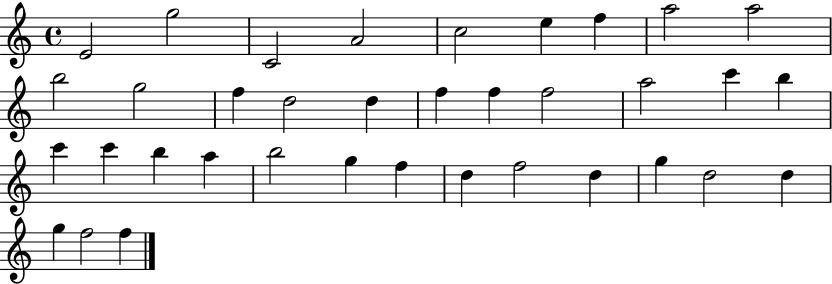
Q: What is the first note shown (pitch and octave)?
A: E4